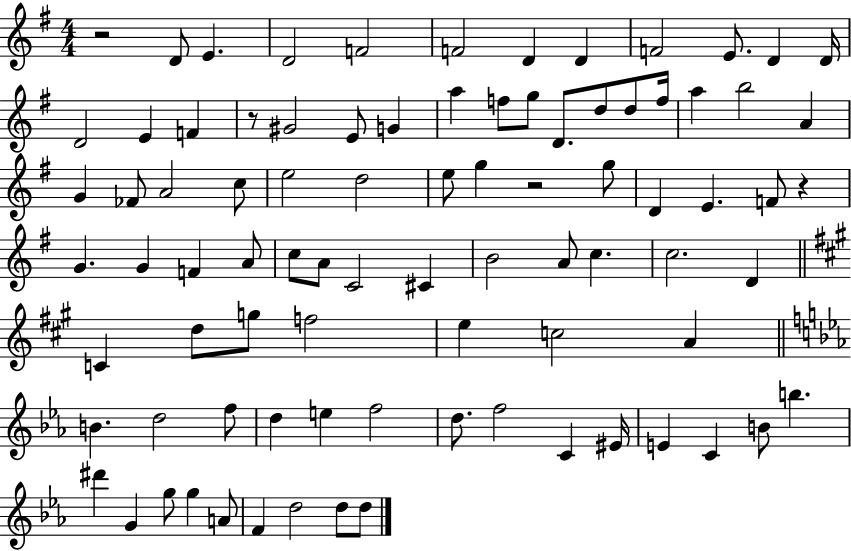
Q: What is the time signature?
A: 4/4